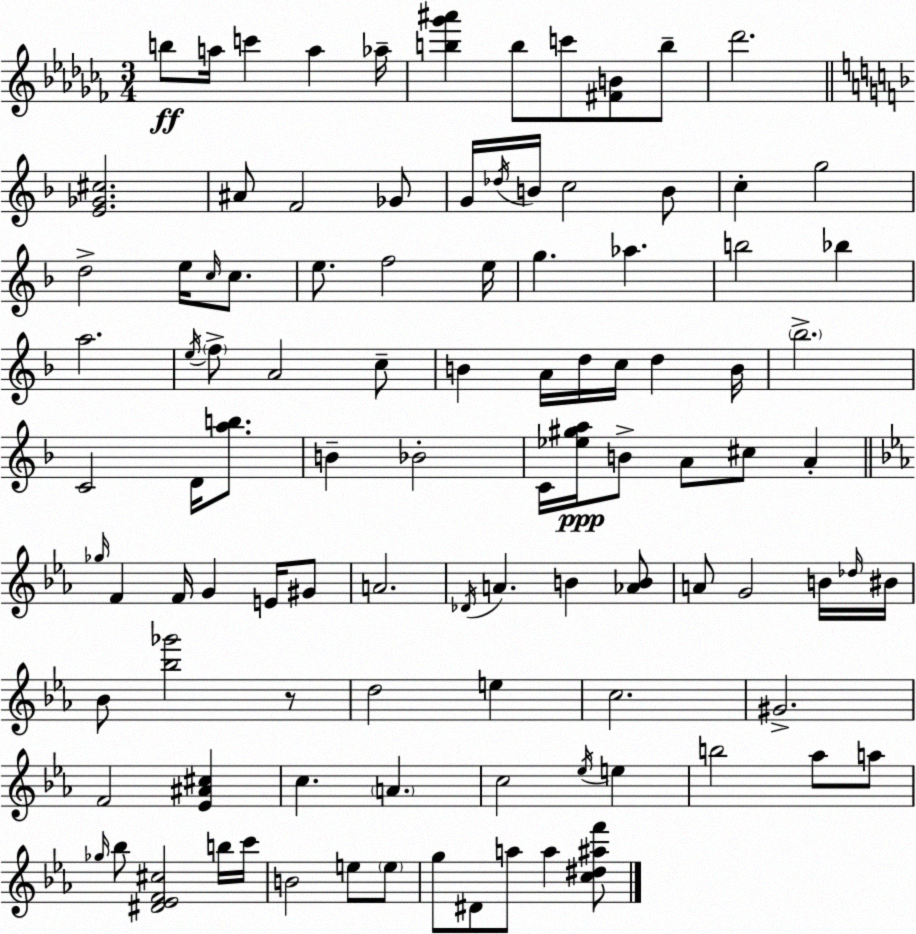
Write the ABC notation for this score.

X:1
T:
M:3/4
L:1/8
K:Abm
!ff!=b =a/2 =c'2 =a2 !tenuto!_a/2 | [=bg'^a']2 =b =c' [^F=B] !tenuto!=b | d'6 ||
K:F
[E_G^c]6 | ^A F4 _G | G/2 {/_d/2} =B/2 c4 =B | .c2 g4 |
!accent!d4 e/2 {c/2} c3/2 | e3/2 f4 e/2 | g3 _a3 | =b4 _b2 |
a6 | {/e/2} !accent!f A4 !tenuto!c | =B2 A/2 d/2 c/2 d2 =B/2 | !accent!b6 |
C4 D/2 [a=b]3/2 | !tenuto!=B2 ._B4 | C/2 !ppp![_e^ga]/2 !accent!=B A ^c .A2 ||
K:Eb
{_g/2} F2 F/2 =G2 =E/2 ^G | =A6 | {/_D/2} =A3 =B2 [_A=B] | =A G4 =B/2 {_d/2} ^B/2 |
B [b_g']4 z | d4 =e2 | c6 | !accent!^G6 |
F4 [E^A^c]2 | c3 =A3 | c4 {/e/2} =e2 | =b4 a =a |
{_g/2} b [^DEF^c]4 =b/2 =c'/2 | =B4 =e =e | g ^D =a =a2 [c^d^af'] |]